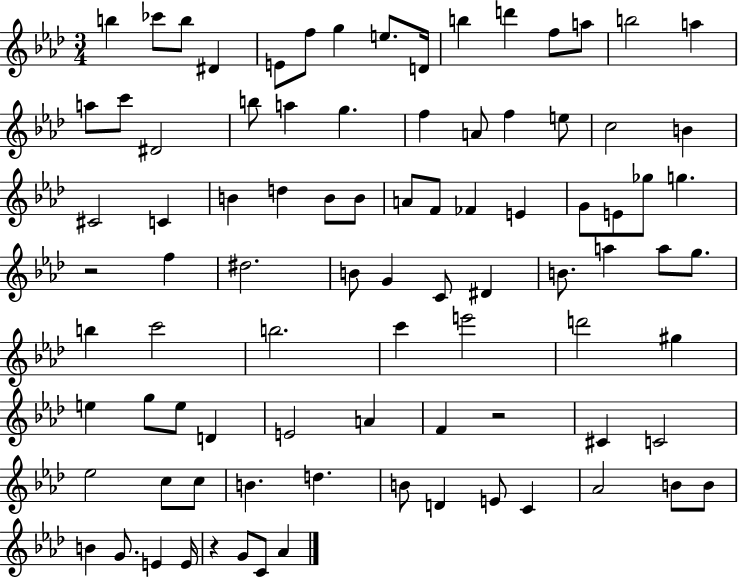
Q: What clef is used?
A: treble